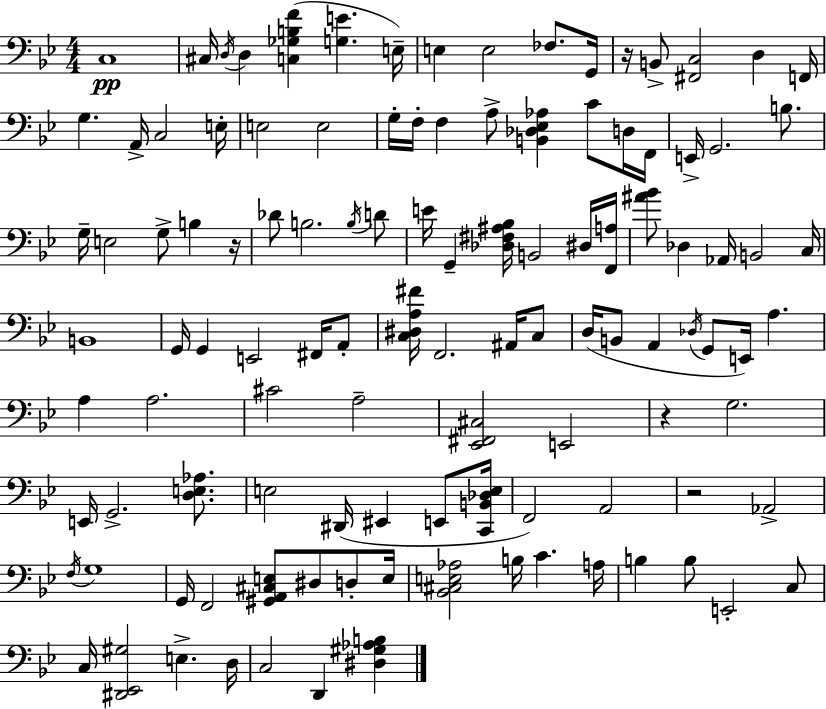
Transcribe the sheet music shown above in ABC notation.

X:1
T:
M:4/4
L:1/8
K:Gm clef=bass
!pp!C,8 | ^C,/2 {/D,/2} D,2 ([=C,_G,=B,F]2 [=G,=E]3 !tenuto!=E,/2) | =E,2 =E,4 _F,3/2 G,,/2 | z/2 !accent!=B,, [^F,,C,]4 D,2 =F,,/2 |
G,3 !accent!A,,/2 C,4 .=E,/2 | =E,4 =E,4 | .G,/2 .F,/2 F,2 !accent!A, [=B,,_D,E,_A,]2 C =D,/2 F,,/2 | !accent!=E,,/2 G,,6 =B,3/2 |
!tenuto!G,/2 =E,4 !accent!G, =B,2 z/2 | _D =B,6 {/=B,/2} =D | =E/2 !tenuto!G,,2 [_D,^F,^A,B,]/2 =B,,4 ^D,/2 [=F,,=A,]/2 | [^AB] _D,2 _A,,/2 =B,,4 C,/2 |
=B,,8 | G,,/2 G,,2 =E,,4 ^F,,/2 .A,, | [C,^D,A,^F]/2 =F,,6 ^A,,/2 C, | (D,/2 =B,, A,,2 {/_D,/2} G,, =E,,/2) A,3 |
A,2 A,6 | ^C4 !tenuto!A,4 | [E,,^F,,^C,]4 =E,,4 | z2 G,6 |
=E,,/2 !accent!G,,6 [D,=E,_A,]3/2 | =E,4 (^D,,/2 ^E,,2 =E,, [C,,=B,,_D,=E,]/2 | F,,4) A,,4 | z4 !accent!_A,,4 |
{/F,/2} G,8 | G,,/2 F,,4 [^G,,A,,^C,=E,] ^D, .=D, =E,/2 | [B,,^C,=E,_A,]4 =B,/2 =C3 =A,/2 | =B,2 =B, .=E,,4 C, |
C,/2 [^D,,E,,^G,]4 !accent!=E,3 =D,/2 | C,4 D,,2 [^D,^G,_A,=B,]2 |]